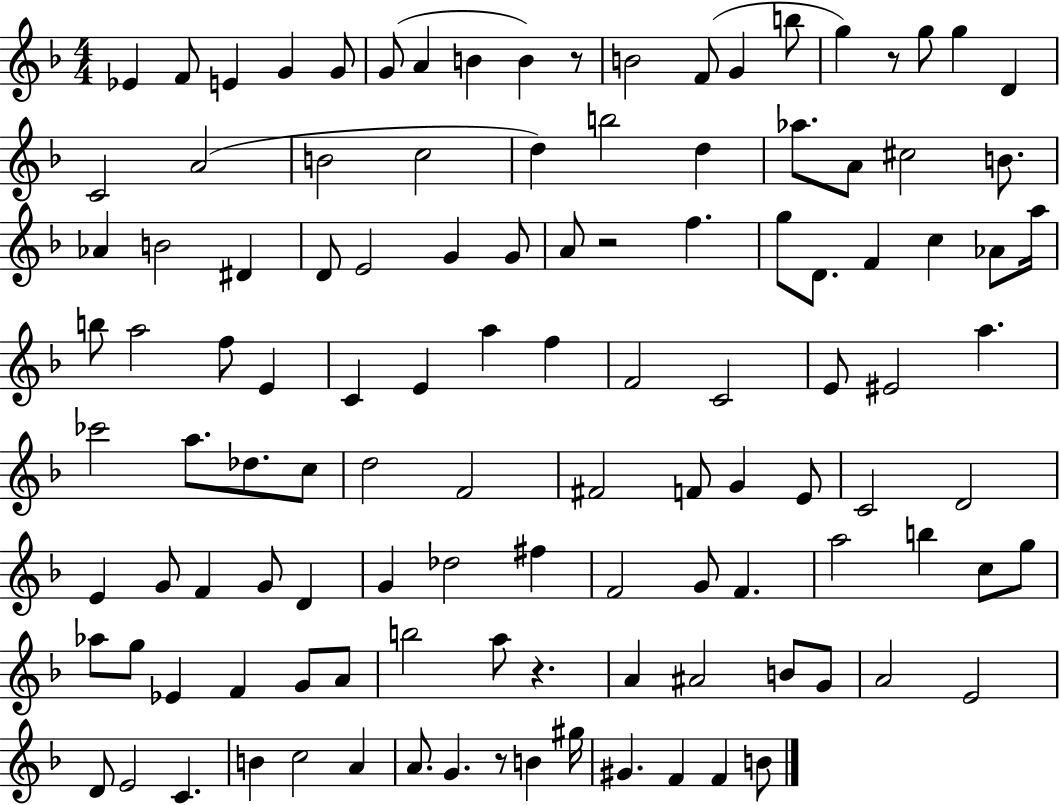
X:1
T:
M:4/4
L:1/8
K:F
_E2 F =E2 G2 G | (G A2 =B2 =B2) z | =B4 (F G2 =b | g2) z g g2 D2 |
C4 (A4 | =B4 c4 | d2) =b4 d2 | _a3/2 =A ^c4 =B3/2 |
_A2 =B4 ^D2 | D E4 G2 G | A z4 f3 | g D3/2 F2 c2 _A =a/2 |
=b a4 f E2 | C2 E2 a2 f2 | F4 C4 | E ^E4 a3 |
_c'4 a3/2 _d3/2 =c | d4 F4 | ^F4 =F G2 E | C4 D4 |
E2 G F2 G D2 | G2 _d4 ^f2 | F4 G F3 | a4 =b2 c g |
_a g _E2 F2 G =A | =b4 a z3 | A2 ^A4 =B G | A4 E4 |
D E4 C3 | =B2 c4 A2 | A3/2 G3 z =B2 ^g/2 | ^G3 F2 F2 =B |]